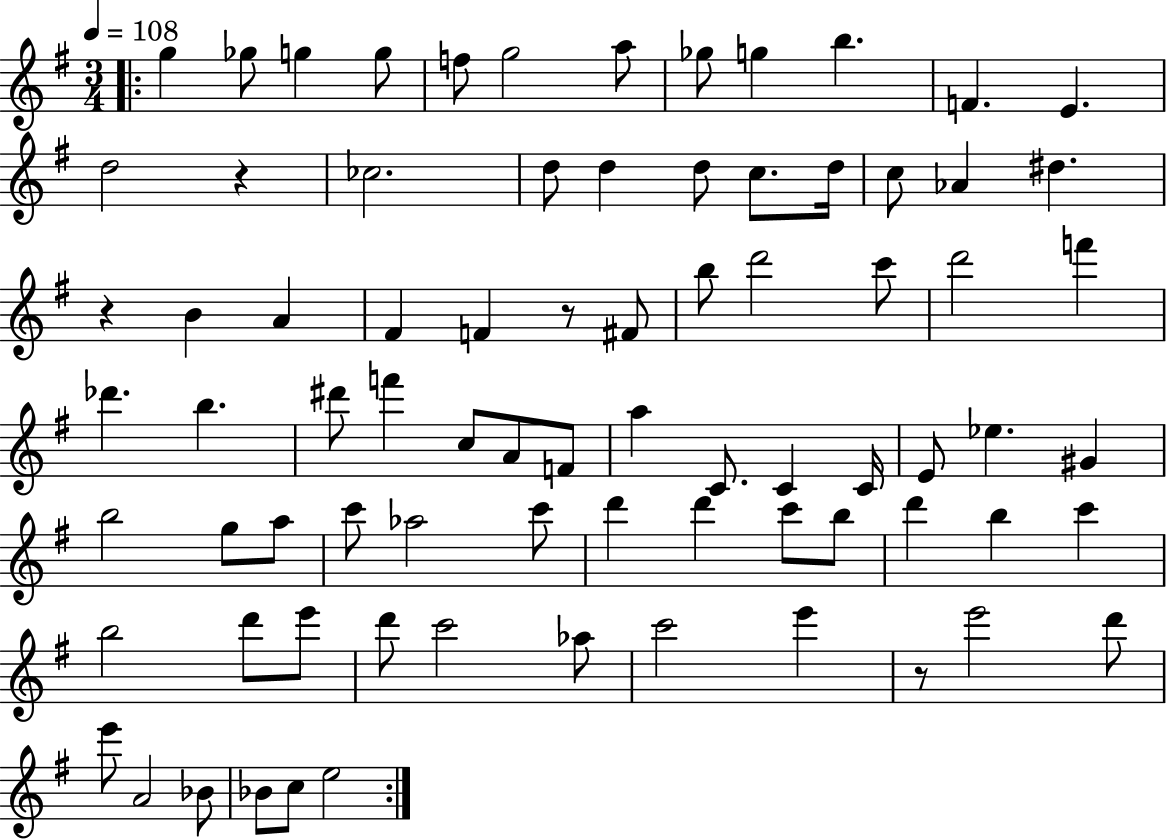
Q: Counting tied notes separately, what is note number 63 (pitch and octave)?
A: D6